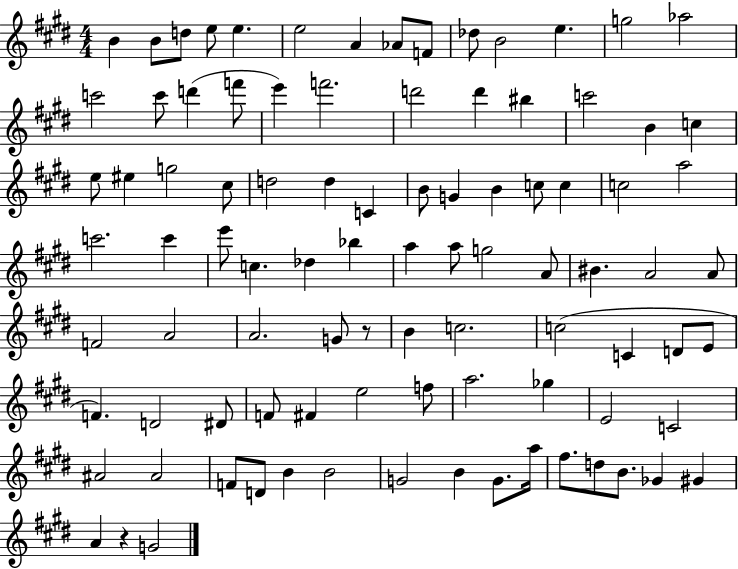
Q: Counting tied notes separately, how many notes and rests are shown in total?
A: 93